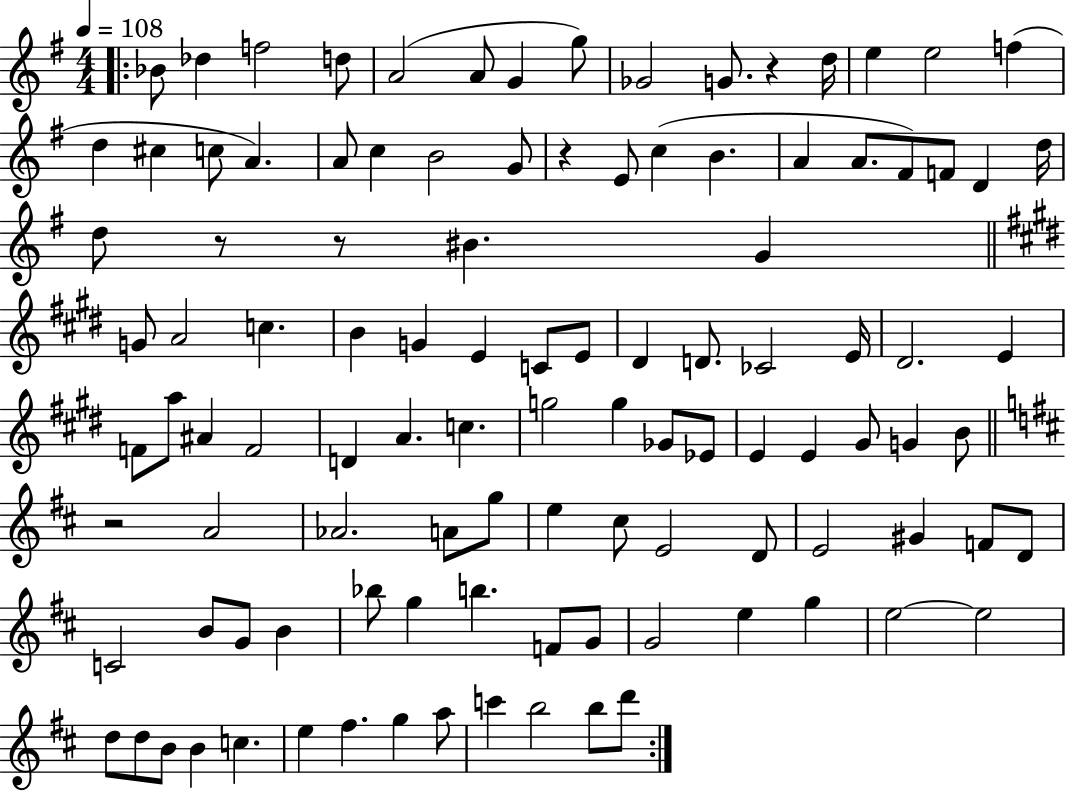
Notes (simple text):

Bb4/e Db5/q F5/h D5/e A4/h A4/e G4/q G5/e Gb4/h G4/e. R/q D5/s E5/q E5/h F5/q D5/q C#5/q C5/e A4/q. A4/e C5/q B4/h G4/e R/q E4/e C5/q B4/q. A4/q A4/e. F#4/e F4/e D4/q D5/s D5/e R/e R/e B#4/q. G4/q G4/e A4/h C5/q. B4/q G4/q E4/q C4/e E4/e D#4/q D4/e. Cb4/h E4/s D#4/h. E4/q F4/e A5/e A#4/q F4/h D4/q A4/q. C5/q. G5/h G5/q Gb4/e Eb4/e E4/q E4/q G#4/e G4/q B4/e R/h A4/h Ab4/h. A4/e G5/e E5/q C#5/e E4/h D4/e E4/h G#4/q F4/e D4/e C4/h B4/e G4/e B4/q Bb5/e G5/q B5/q. F4/e G4/e G4/h E5/q G5/q E5/h E5/h D5/e D5/e B4/e B4/q C5/q. E5/q F#5/q. G5/q A5/e C6/q B5/h B5/e D6/e